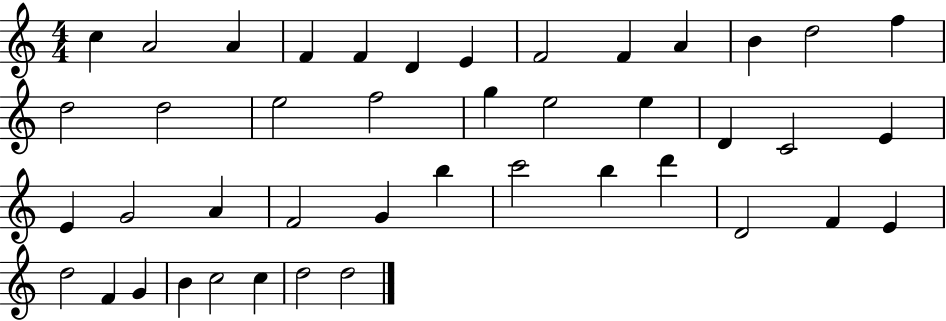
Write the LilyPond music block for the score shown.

{
  \clef treble
  \numericTimeSignature
  \time 4/4
  \key c \major
  c''4 a'2 a'4 | f'4 f'4 d'4 e'4 | f'2 f'4 a'4 | b'4 d''2 f''4 | \break d''2 d''2 | e''2 f''2 | g''4 e''2 e''4 | d'4 c'2 e'4 | \break e'4 g'2 a'4 | f'2 g'4 b''4 | c'''2 b''4 d'''4 | d'2 f'4 e'4 | \break d''2 f'4 g'4 | b'4 c''2 c''4 | d''2 d''2 | \bar "|."
}